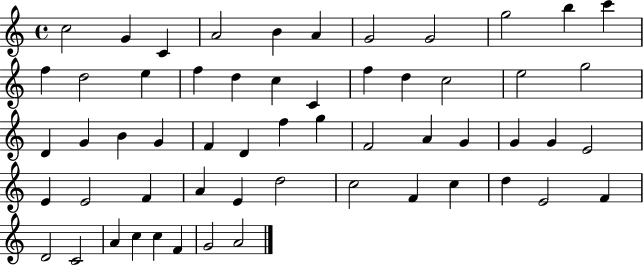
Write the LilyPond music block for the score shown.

{
  \clef treble
  \time 4/4
  \defaultTimeSignature
  \key c \major
  c''2 g'4 c'4 | a'2 b'4 a'4 | g'2 g'2 | g''2 b''4 c'''4 | \break f''4 d''2 e''4 | f''4 d''4 c''4 c'4 | f''4 d''4 c''2 | e''2 g''2 | \break d'4 g'4 b'4 g'4 | f'4 d'4 f''4 g''4 | f'2 a'4 g'4 | g'4 g'4 e'2 | \break e'4 e'2 f'4 | a'4 e'4 d''2 | c''2 f'4 c''4 | d''4 e'2 f'4 | \break d'2 c'2 | a'4 c''4 c''4 f'4 | g'2 a'2 | \bar "|."
}